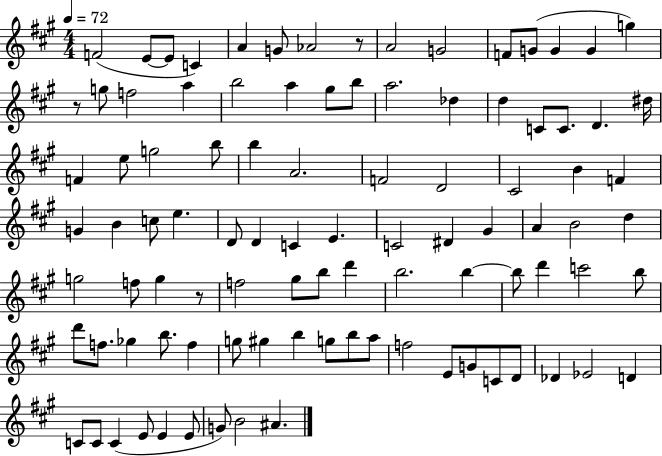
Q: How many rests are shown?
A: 3